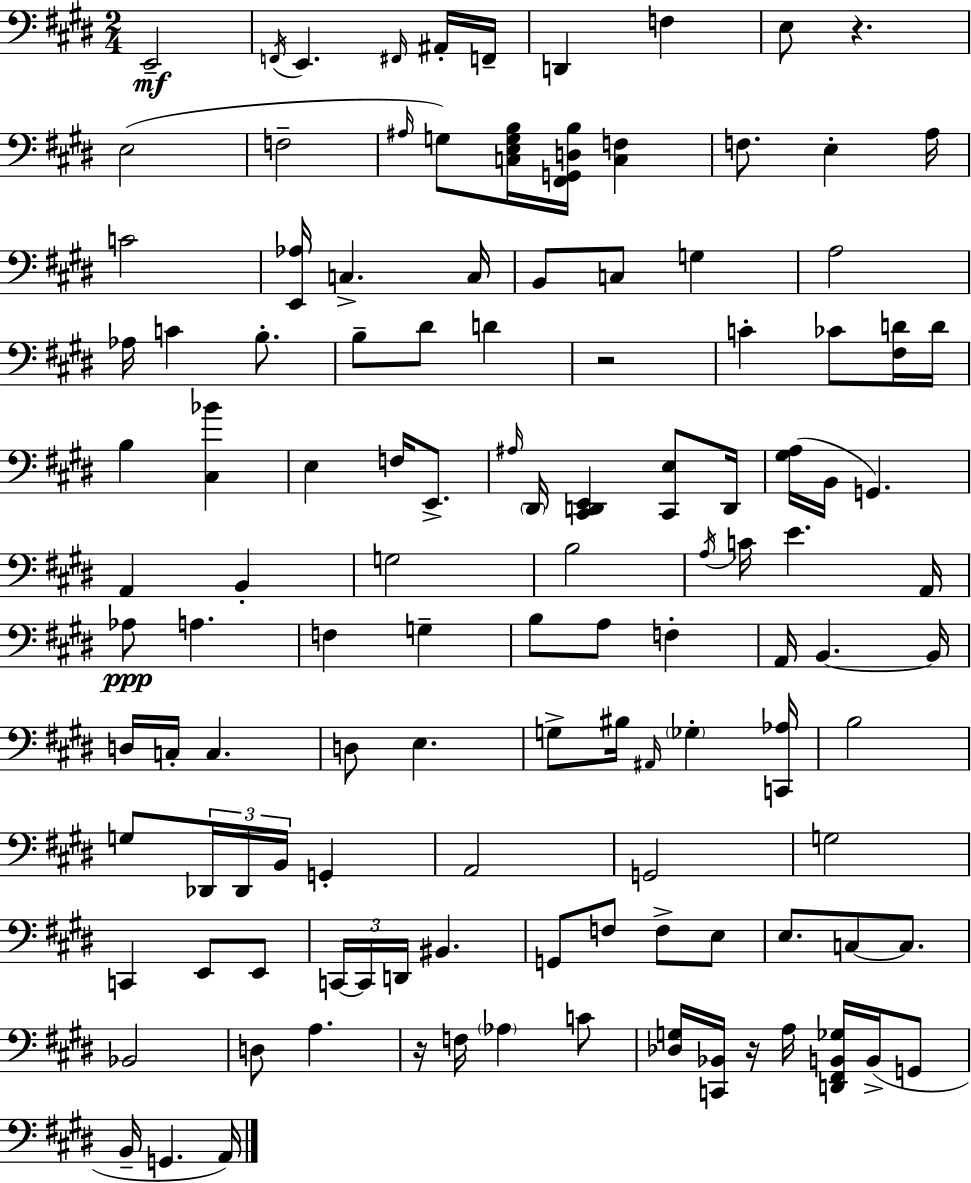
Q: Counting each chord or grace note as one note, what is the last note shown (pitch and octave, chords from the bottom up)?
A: A2